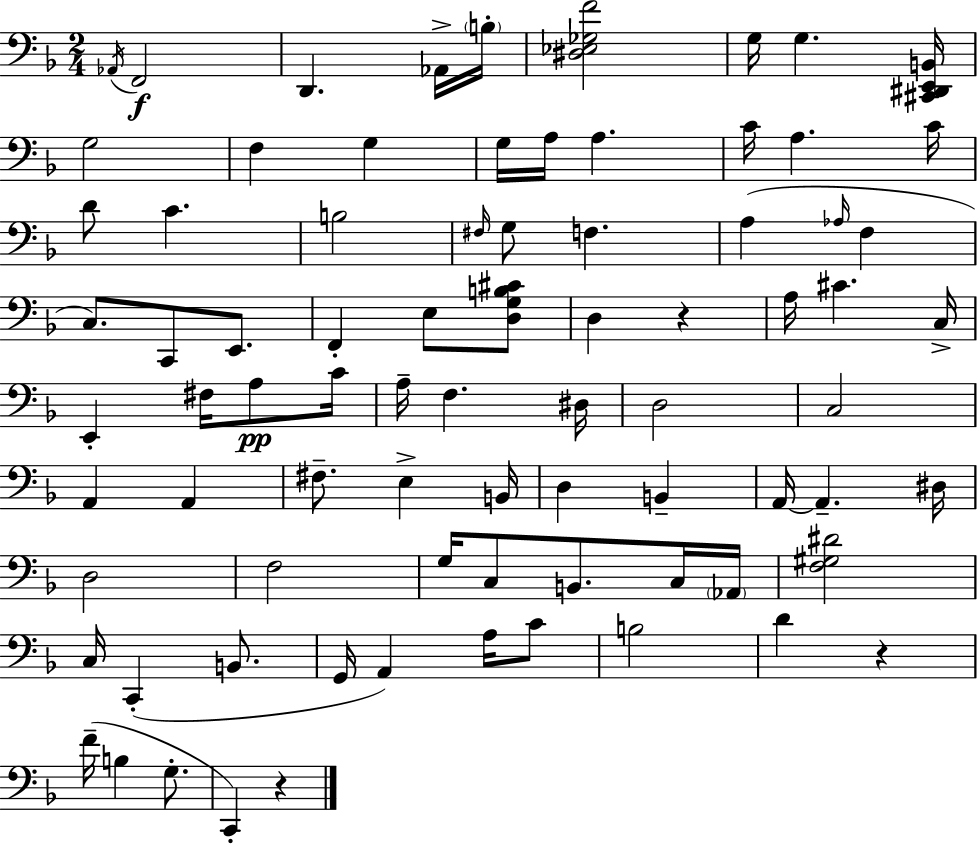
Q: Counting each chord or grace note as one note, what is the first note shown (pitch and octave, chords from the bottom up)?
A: Ab2